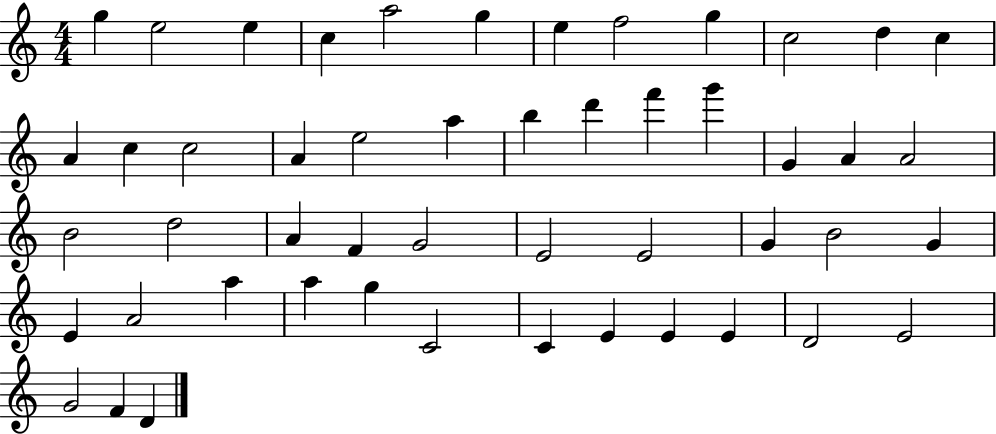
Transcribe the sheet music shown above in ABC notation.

X:1
T:
M:4/4
L:1/8
K:C
g2 e4 e2 | c2 a4 g2 | e2 f4 g2 | c4 d2 c2 |
A2 c2 c4 | A2 e4 a2 | b2 d'2 f'2 g'2 | G2 A2 A4 |
B4 d4 | A2 F2 G4 | E4 E4 | G2 B4 G2 |
E2 A4 a2 | a2 g2 C4 | C2 E2 E2 E2 | D4 E4 |
G4 F2 D2 |]